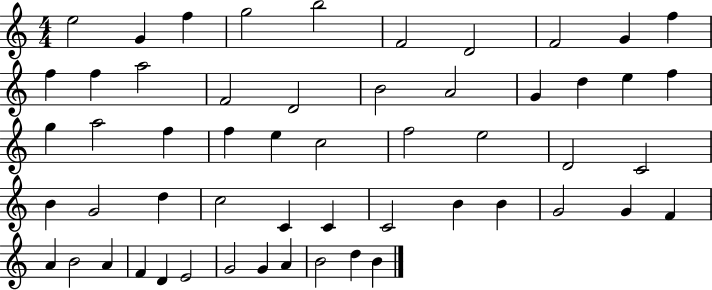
E5/h G4/q F5/q G5/h B5/h F4/h D4/h F4/h G4/q F5/q F5/q F5/q A5/h F4/h D4/h B4/h A4/h G4/q D5/q E5/q F5/q G5/q A5/h F5/q F5/q E5/q C5/h F5/h E5/h D4/h C4/h B4/q G4/h D5/q C5/h C4/q C4/q C4/h B4/q B4/q G4/h G4/q F4/q A4/q B4/h A4/q F4/q D4/q E4/h G4/h G4/q A4/q B4/h D5/q B4/q